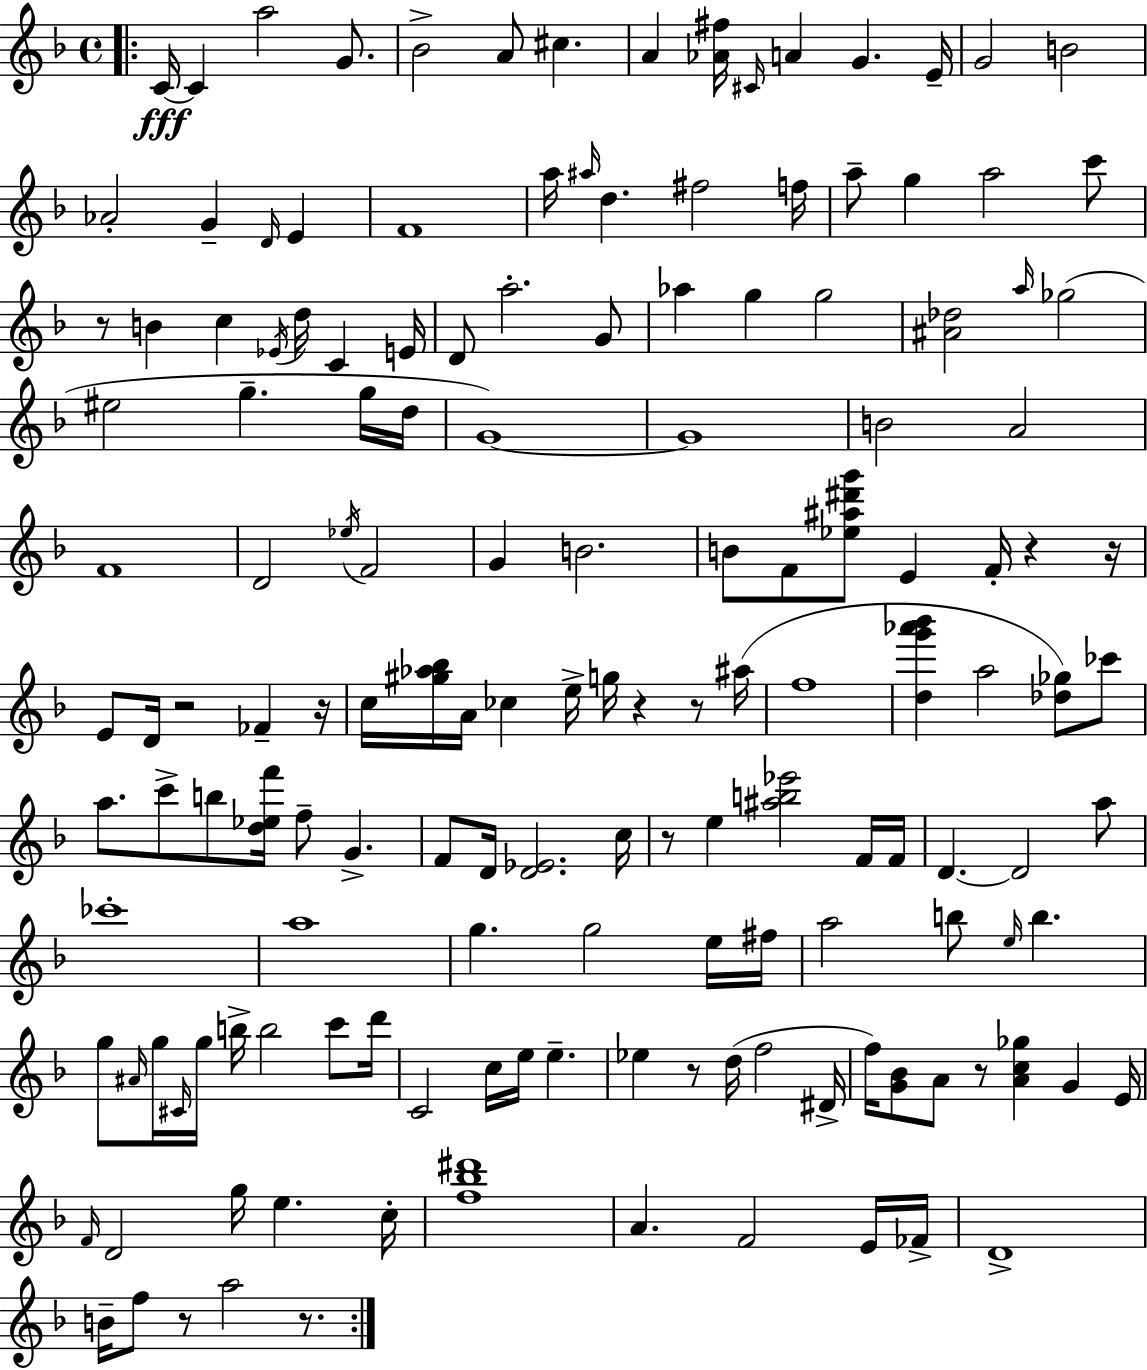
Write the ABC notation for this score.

X:1
T:
M:C
L:1/8
K:F
|: !fff!C/2- C2 a4 G3/2 | !accent!B4 A ^c3 | A2 [_A^f]/2 {^C/2} =A2 G3 !tenuto!E/2 | G4 =B4 |
._A4 !tenuto!G2 {D/2} E2 | F8 | a/2 {^a/2} d3 ^f4 =f/2 | !tenuto!a g2 a4 c' |
z =B2 c2 {/_E/2} d/2 C2 =E/2 | D .a6 G | _a2 g2 g4 | [^A_d]4 {=a/2} (_g4 |
^e4 !tenuto!g3 g/2 d/2 | G8-) | G8 | =B4 A4 |
F8 | D4 {/_e/2} F4 | G2 =B6 | =B F [_e^a^d'g'] =E2 .F/2 z2 z/2 |
E D/2 z4 !tenuto!_F2 z/2 | c/2 [^g_ab]/2 =A/2 _c2 !accent!e/2 =g/2 z2 z (^a/2 | f8 | [dg'_a'b']2 =a4 [_d_g]) _c' |
a3/2 !accent!c' =b [d_ef']/2 !tenuto!f !accent!G3 | F D/2 [D_E]6 c/2 | z e2 [^a=b_e']4 F/2 F/2 | D3- D4 a |
._c'8 | a8 | g3 g4 e/2 ^f/2 | a4 =b {e/2} =b3 |
g {^A/2} g/2 {^C/2} g/2 !accent!=b/2 =b4 =c' d'/2 | C4 c/2 e/2 !tenuto!e3 | _e2 z (d/2 f4 !accent!^D/2 | f/2) [GB] A z [Ac_g]2 =G2 E/2 |
{F/2} D4 g/2 e3 .c/2 | [fb^d']8 | A3 F4 E/2 !accent!_F/2 | !accent!D8 |
!tenuto!=B/2 f z a4 z3/2 :|